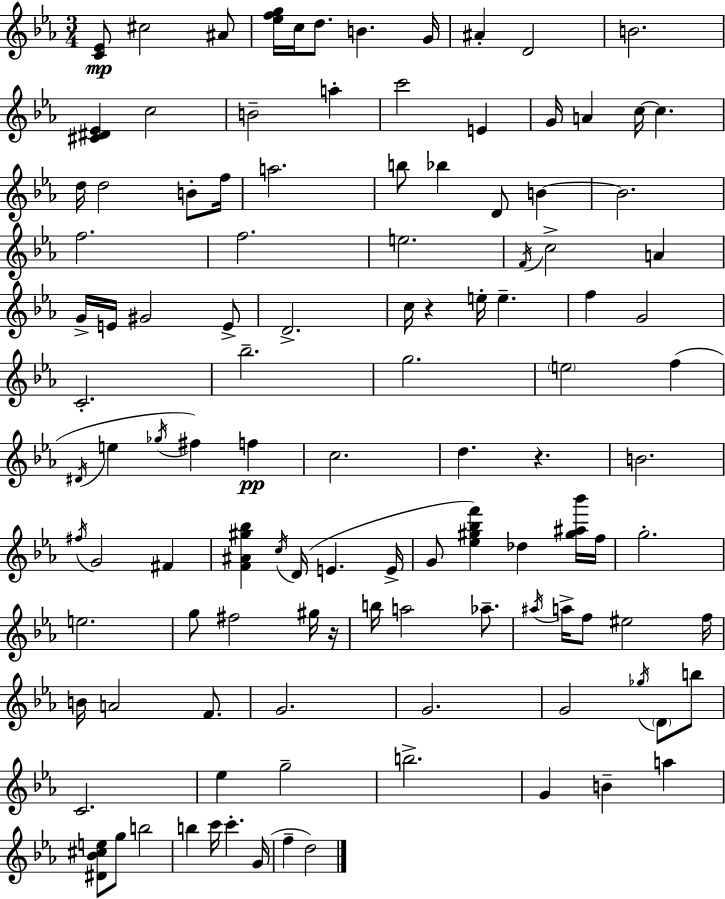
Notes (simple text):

[C4,Eb4]/e C#5/h A#4/e [Eb5,F5,G5]/s C5/s D5/e. B4/q. G4/s A#4/q D4/h B4/h. [C#4,D#4,Eb4]/q C5/h B4/h A5/q C6/h E4/q G4/s A4/q C5/s C5/q. D5/s D5/h B4/e F5/s A5/h. B5/e Bb5/q D4/e B4/q B4/h. F5/h. F5/h. E5/h. {F4/s} C5/h A4/q G4/s E4/s G#4/h E4/e D4/h. C5/s R/q E5/s E5/q. F5/q G4/h C4/h. Bb5/h. G5/h. E5/h F5/q {D#4/s} E5/q {Gb5/s} F#5/q F5/q C5/h. D5/q. R/q. B4/h. {F#5/s} G4/h F#4/q [F4,A#4,G#5,Bb5]/q {C5/s} D4/s E4/q. E4/s G4/e [Eb5,G#5,Bb5,F6]/q Db5/q [G#5,A#5,Bb6]/s F5/s G5/h. E5/h. G5/e F#5/h G#5/s R/s B5/s A5/h Ab5/e. {A#5/s} A5/s F5/e E#5/h F5/s B4/s A4/h F4/e. G4/h. G4/h. G4/h {Gb5/s} D4/e B5/e C4/h. Eb5/q G5/h B5/h. G4/q B4/q A5/q [D#4,Bb4,C#5,E5]/e G5/e B5/h B5/q C6/s C6/q. G4/s F5/q D5/h